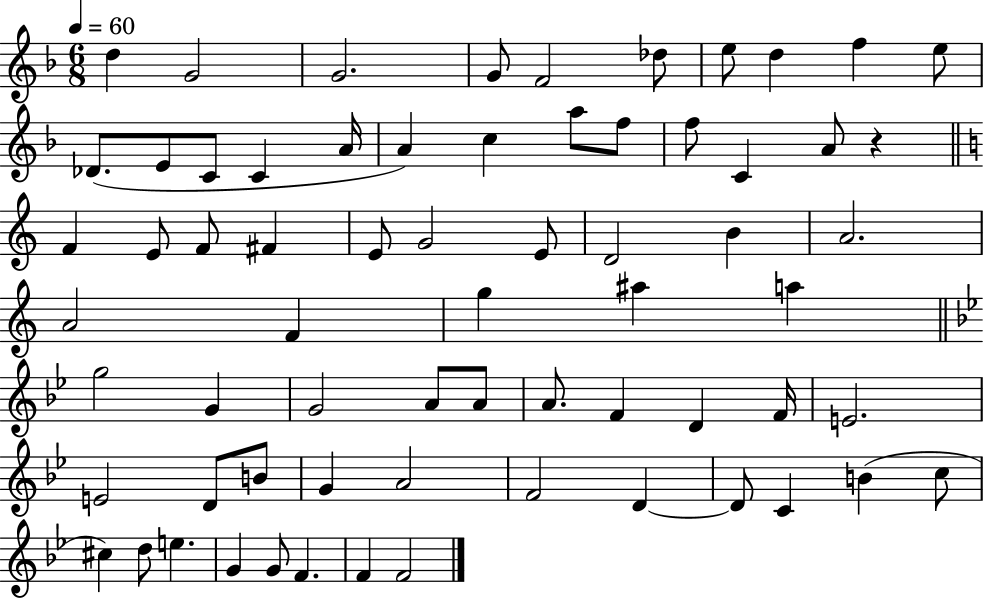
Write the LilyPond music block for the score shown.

{
  \clef treble
  \numericTimeSignature
  \time 6/8
  \key f \major
  \tempo 4 = 60
  d''4 g'2 | g'2. | g'8 f'2 des''8 | e''8 d''4 f''4 e''8 | \break des'8.( e'8 c'8 c'4 a'16 | a'4) c''4 a''8 f''8 | f''8 c'4 a'8 r4 | \bar "||" \break \key a \minor f'4 e'8 f'8 fis'4 | e'8 g'2 e'8 | d'2 b'4 | a'2. | \break a'2 f'4 | g''4 ais''4 a''4 | \bar "||" \break \key bes \major g''2 g'4 | g'2 a'8 a'8 | a'8. f'4 d'4 f'16 | e'2. | \break e'2 d'8 b'8 | g'4 a'2 | f'2 d'4~ | d'8 c'4 b'4( c''8 | \break cis''4) d''8 e''4. | g'4 g'8 f'4. | f'4 f'2 | \bar "|."
}